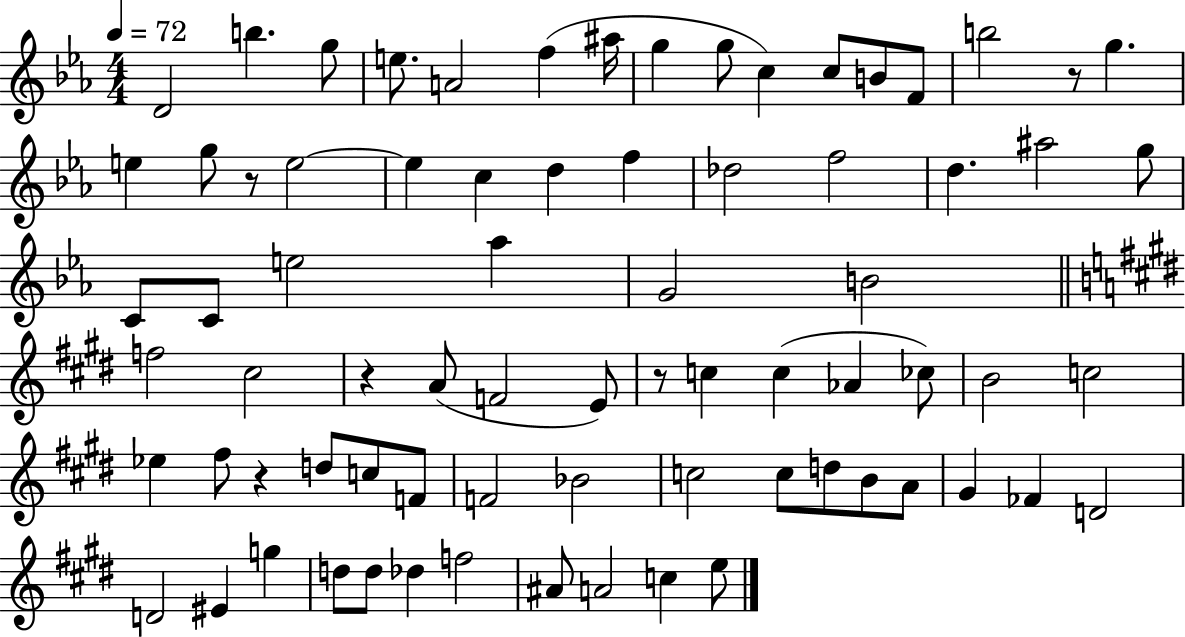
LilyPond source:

{
  \clef treble
  \numericTimeSignature
  \time 4/4
  \key ees \major
  \tempo 4 = 72
  d'2 b''4. g''8 | e''8. a'2 f''4( ais''16 | g''4 g''8 c''4) c''8 b'8 f'8 | b''2 r8 g''4. | \break e''4 g''8 r8 e''2~ | e''4 c''4 d''4 f''4 | des''2 f''2 | d''4. ais''2 g''8 | \break c'8 c'8 e''2 aes''4 | g'2 b'2 | \bar "||" \break \key e \major f''2 cis''2 | r4 a'8( f'2 e'8) | r8 c''4 c''4( aes'4 ces''8) | b'2 c''2 | \break ees''4 fis''8 r4 d''8 c''8 f'8 | f'2 bes'2 | c''2 c''8 d''8 b'8 a'8 | gis'4 fes'4 d'2 | \break d'2 eis'4 g''4 | d''8 d''8 des''4 f''2 | ais'8 a'2 c''4 e''8 | \bar "|."
}